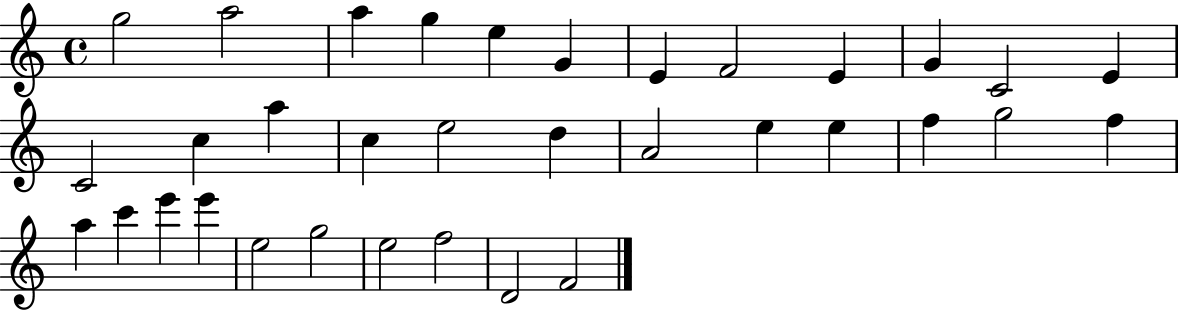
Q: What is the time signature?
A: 4/4